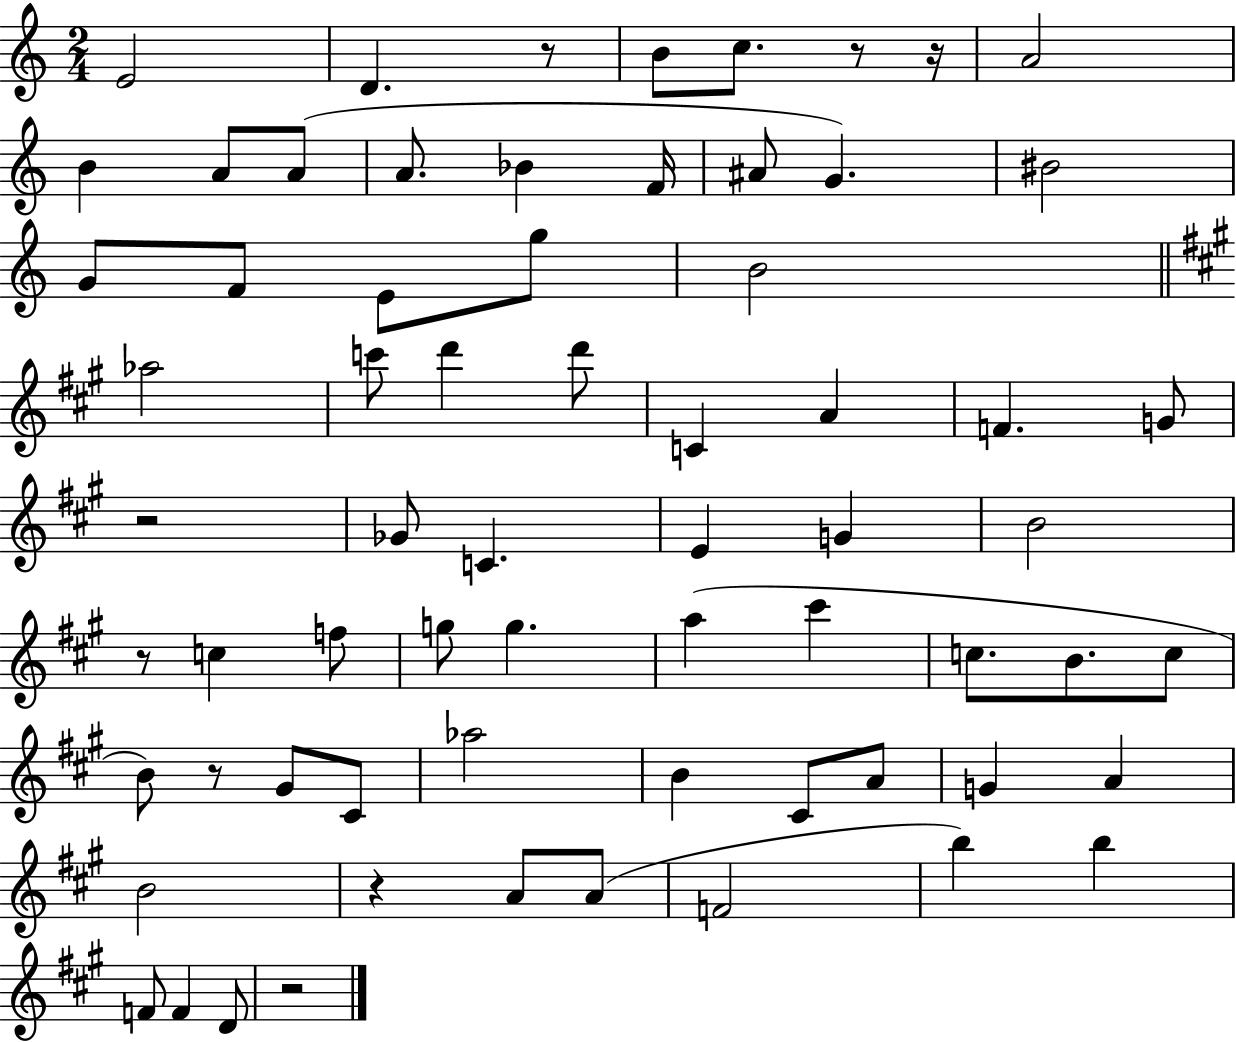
X:1
T:
M:2/4
L:1/8
K:C
E4 | D3 z | B c3/2 z z/2 | A4 |
B2 A (A | A3/2 _B2 F/2 | ^A G3) | ^B4 |
G F E g | B4 ||
K:A
_a4 | =c' d'2 d' | =C2 A2 | =F3 =G |
z4 | _G =C3 | E2 =G2 | B4 |
z =c2 =f | =g =g3 | (a2 c'2 | =c3/2 B3/2 =c |
B) z G C | _a4 | B2 C A | =G2 A2 |
B4 | z2 A (A | =F4 | b2) b2 |
=F =F2 D | z4 |]